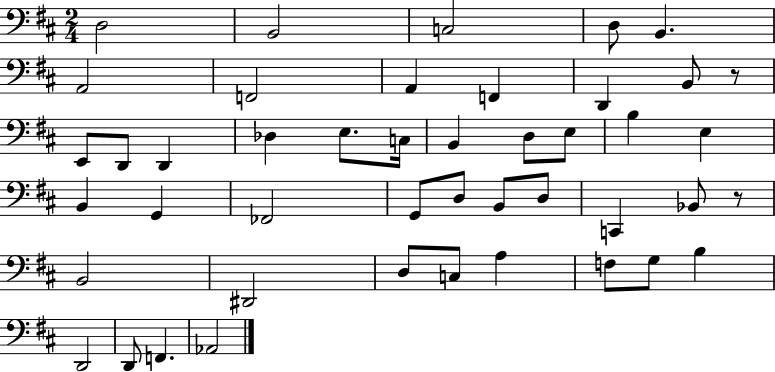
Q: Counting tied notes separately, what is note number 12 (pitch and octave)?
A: E2